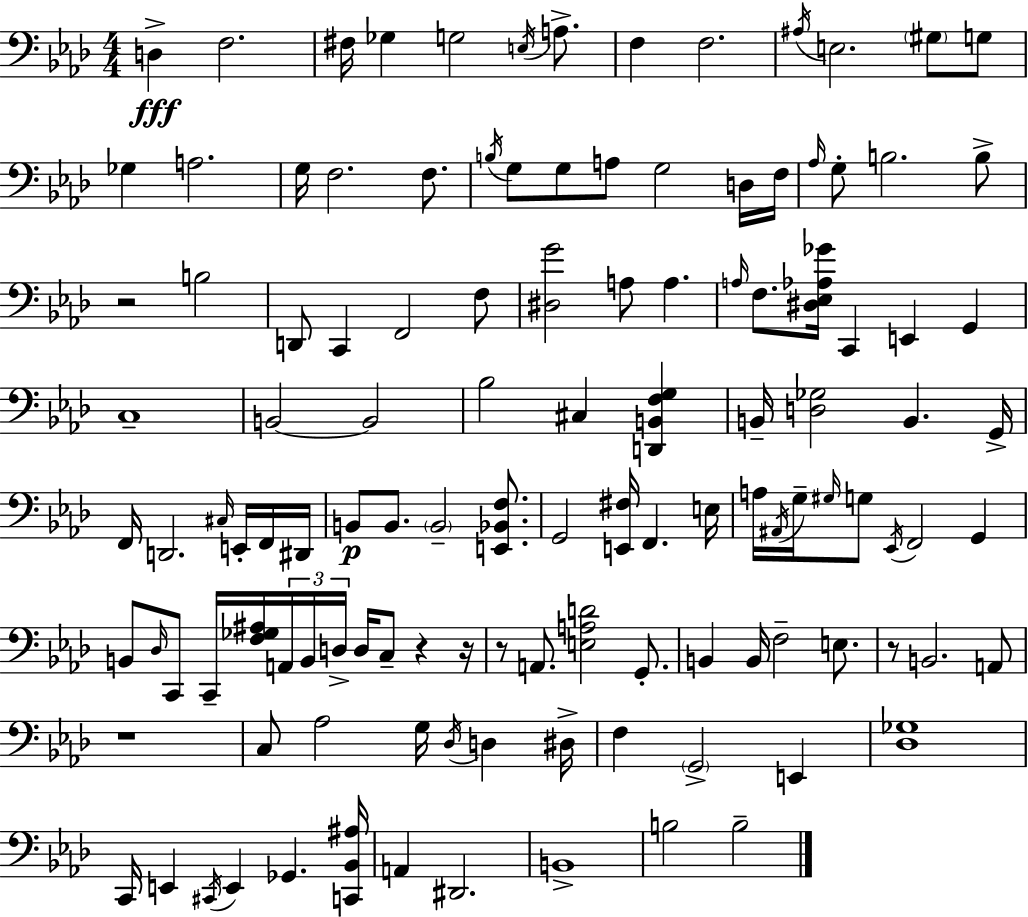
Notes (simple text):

D3/q F3/h. F#3/s Gb3/q G3/h {E3/s} A3/e. F3/q F3/h. {A#3/s} E3/h. G#3/e G3/e Gb3/q A3/h. G3/s F3/h. F3/e. {B3/s} G3/e G3/e A3/e G3/h D3/s F3/s {Ab3/s} G3/e B3/h. B3/e R/h B3/h D2/e C2/q F2/h F3/e [D#3,G4]/h A3/e A3/q. {A3/s} F3/e. [D#3,Eb3,Ab3,Gb4]/s C2/q E2/q G2/q C3/w B2/h B2/h Bb3/h C#3/q [D2,B2,F3,G3]/q B2/s [D3,Gb3]/h B2/q. G2/s F2/s D2/h. {C#3/s} E2/s F2/s D#2/s B2/e B2/e. B2/h [E2,Bb2,F3]/e. G2/h [E2,F#3]/s F2/q. E3/s A3/s {A#2/s} G3/s {G#3/s} G3/e {Eb2/s} F2/h G2/q B2/e {Db3/s} C2/e C2/s [F3,Gb3,A#3]/s 3(A2/s B2/s D3/s) D3/s C3/e R/q R/s R/e A2/e. [E3,A3,D4]/h G2/e. B2/q B2/s F3/h E3/e. R/e B2/h. A2/e R/w C3/e Ab3/h G3/s {Db3/s} D3/q D#3/s F3/q G2/h E2/q [Db3,Gb3]/w C2/s E2/q {C#2/s} E2/q Gb2/q. [C2,Bb2,A#3]/s A2/q D#2/h. B2/w B3/h B3/h